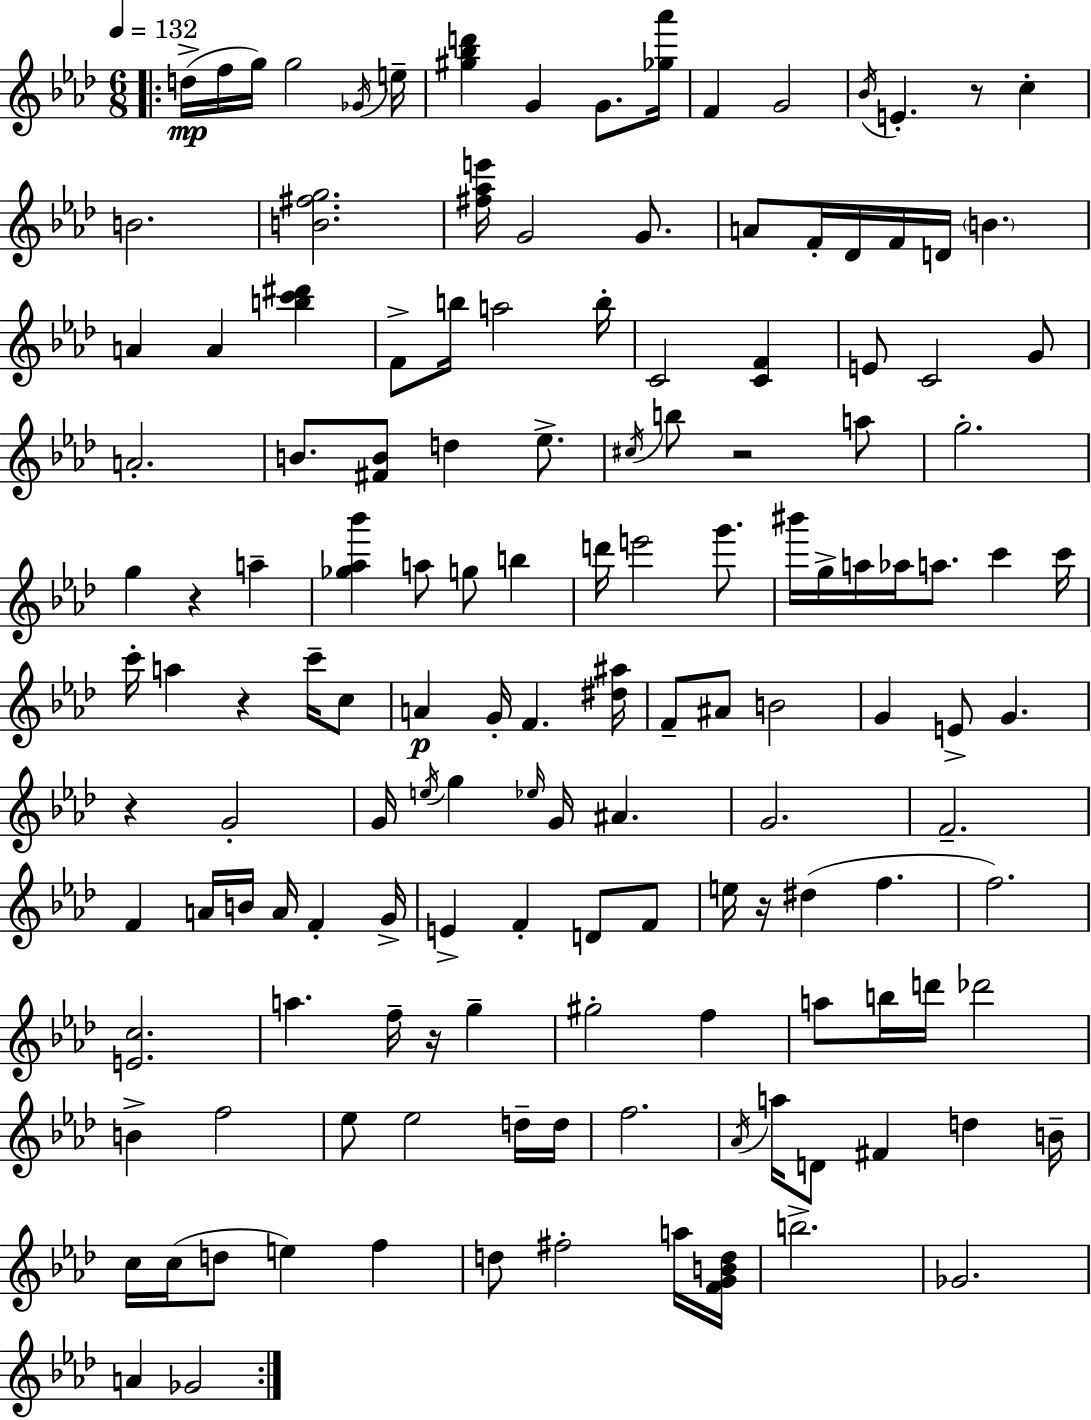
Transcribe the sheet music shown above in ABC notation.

X:1
T:
M:6/8
L:1/8
Q:1/4=132
K:Ab
|: (!mp!!accent!=d/2 f/2 g/2) g4 {/_G/2} !tenuto!=e/2 | [^gb=d']2 =G2 =G3/2 [_ga']/2 | F2 G4 | {/B/2} .=E3 z .c2 |
=B6 | [=B^fg]6 | [^fa=e']/2 G4 G3/2 | =A .F/2 D/2 F/2 =D/2 =B3 |
=A2 =A2 [=bc'^d']2 | !accent!F =b/2 =a4 .=b/2 | C4 [CF]2 | =E C4 G |
.=A6 | =B3/2 [^F=B] =d2 !accent!e3/2 | {/^c/2} =b z4 =a | .g6 |
g2 z2 !tenuto!=a2 | [_gab']2 =a =g =b2 | =d'/2 =e'4 g'3/2 | ^b'/2 !accent!g/2 =a/2 _a/2 =a3/2 c'2 c'/2 |
.c'/2 =a2 z2 !tenuto!c'/2 c | !p!=A2 .G/2 F3 [^d^a]/2 | !tenuto!F ^A =B4 | G2 !accent!=E G3 |
z2 .G4 | G/2 {/=e/2} g2 {_e/2} G/2 ^A3 | G6 | !tenuto!F6 |
F2 =A/2 =B/2 =A/2 .F2 !accent!G/2 | !accent!=E2 .F2 =D F | =e/2 z/2 (^d2 f3 | f6) |
[=Ec]6 | =a3 !tenuto!f/2 z/2 !tenuto!g2 | .^g4 f2 | =a =b/2 =d'/2 _d'4 |
!accent!=B2 f4 | e e4 !tenuto!=d/2 =d/2 | f6 | {/A/2} =a/2 =D ^F2 =d2 !tenuto!=B/2 |
c/2 (c/2 =d =e2) f2 | =d .^f4 =a/2 [=FG=B=d]/2 | !accent!=b6 | _G6 |
=A2 _G4 :|